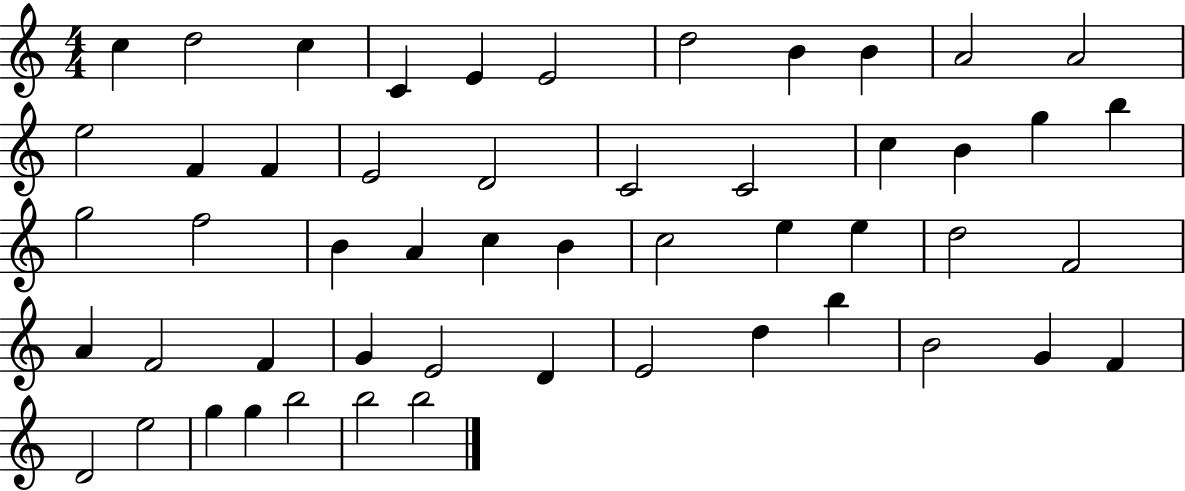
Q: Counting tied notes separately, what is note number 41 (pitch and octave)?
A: D5